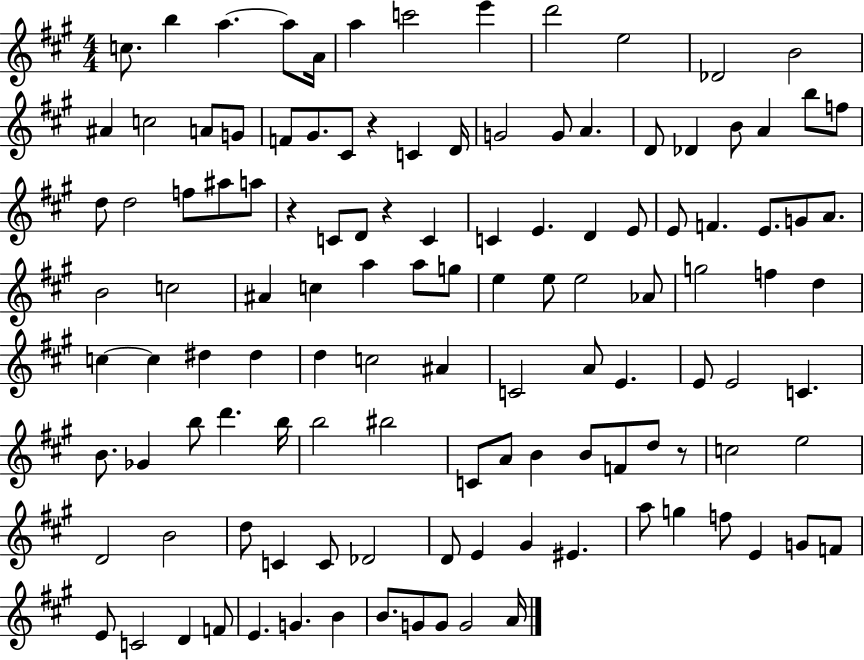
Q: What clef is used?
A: treble